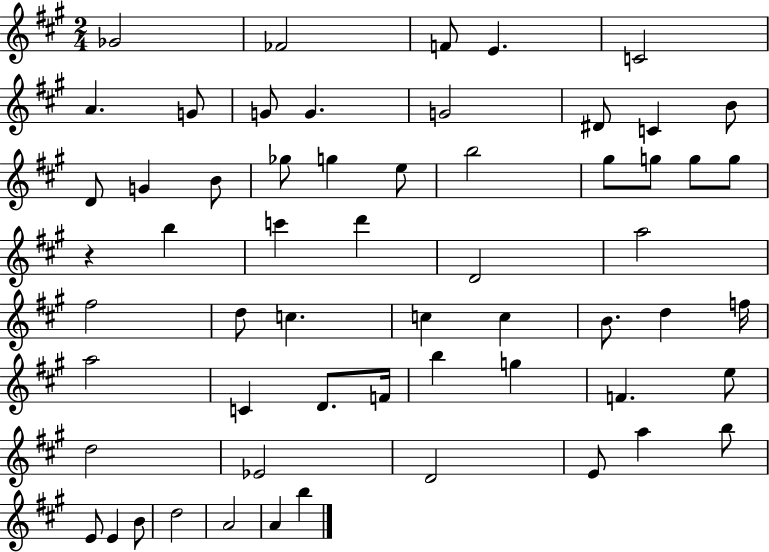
{
  \clef treble
  \numericTimeSignature
  \time 2/4
  \key a \major
  ges'2 | fes'2 | f'8 e'4. | c'2 | \break a'4. g'8 | g'8 g'4. | g'2 | dis'8 c'4 b'8 | \break d'8 g'4 b'8 | ges''8 g''4 e''8 | b''2 | gis''8 g''8 g''8 g''8 | \break r4 b''4 | c'''4 d'''4 | d'2 | a''2 | \break fis''2 | d''8 c''4. | c''4 c''4 | b'8. d''4 f''16 | \break a''2 | c'4 d'8. f'16 | b''4 g''4 | f'4. e''8 | \break d''2 | ees'2 | d'2 | e'8 a''4 b''8 | \break e'8 e'4 b'8 | d''2 | a'2 | a'4 b''4 | \break \bar "|."
}